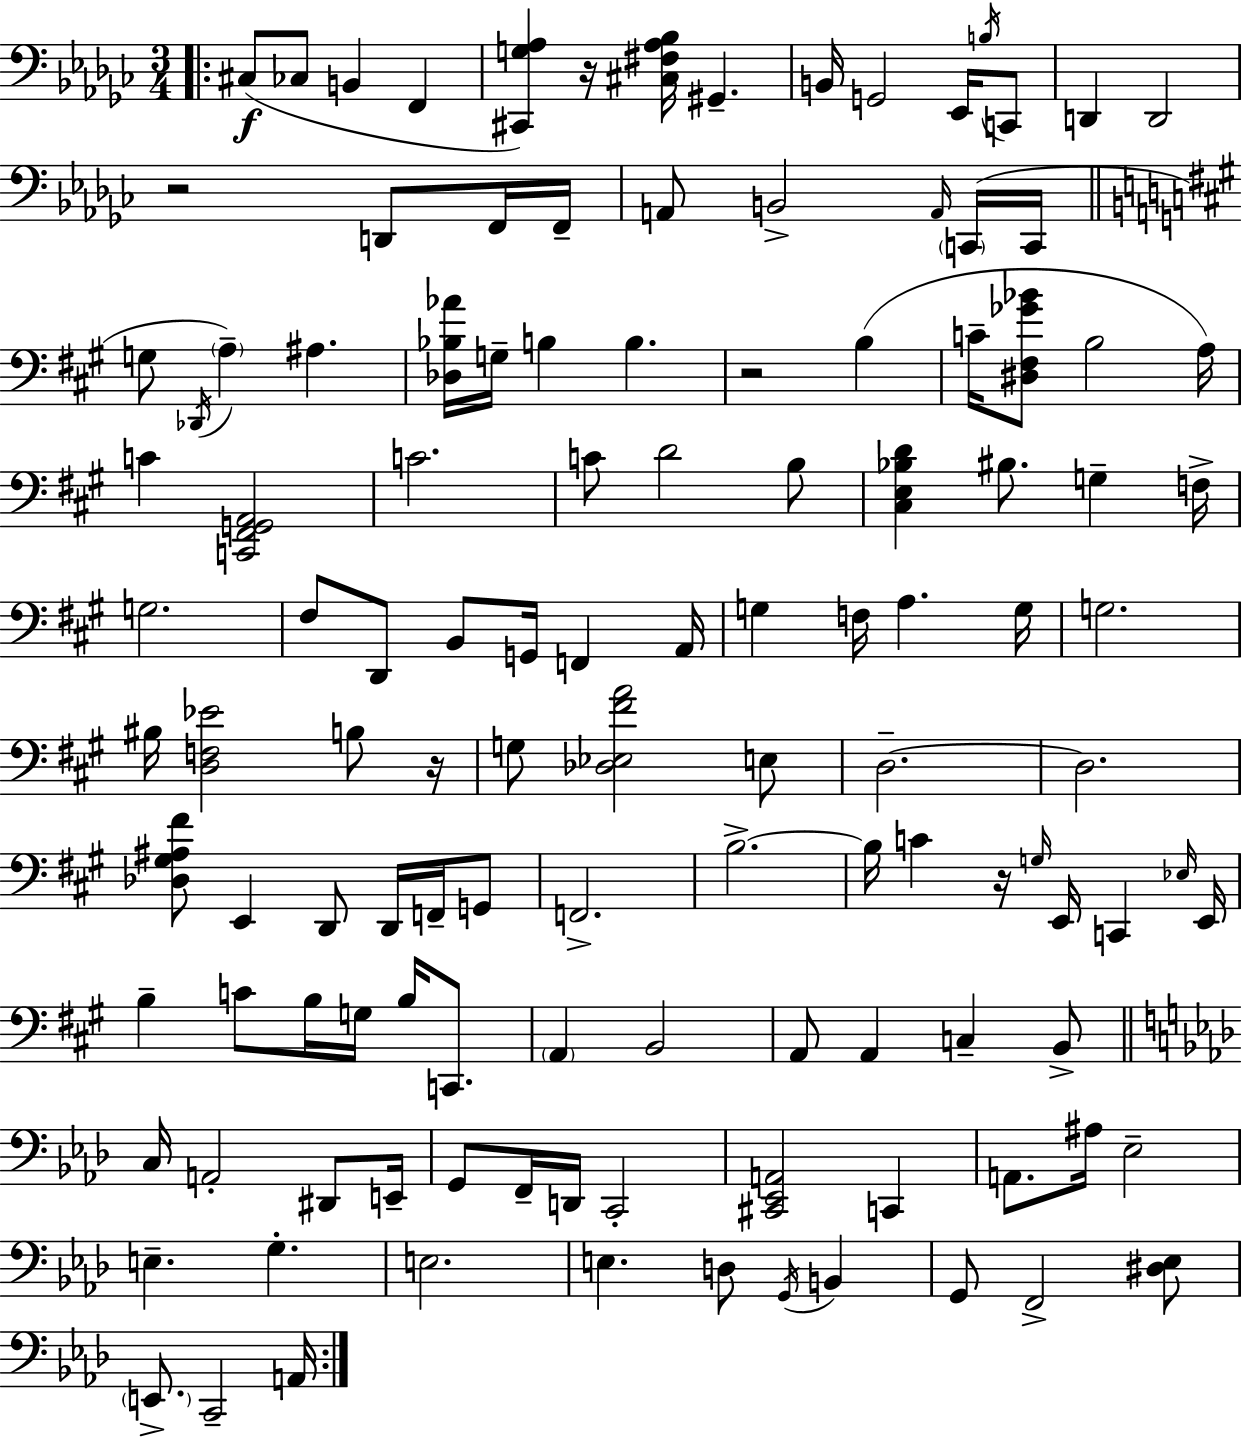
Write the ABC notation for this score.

X:1
T:
M:3/4
L:1/8
K:Ebm clef=bass
|: (!f!^C, _C, =B,,2 F,,2 | [^C,,=G,A,]2) z/2 [^C,^F,A,B,]/2 !tenuto!^G,,3 | =B,,/2 =G,,4 E,,/2 {/=B,/2} =C,, | =D,,2 =D,,4 |
z4 =D,, F,,/2 !tenuto!F,,/2 | =A,, !accent!=B,,4 {=A,,/2} (=C,,/2 =C,,/2 ||
K:A clef=bass
=G, {/_D,,/2} !tenuto!A,2) ^A,3 | [_D,_B,_A]/2 !tenuto!=G,/2 =B,2 =B,3 | z4 (B,2 | !tenuto!=C/2 [^D,F,_G_B] =B,4 A,/2) |
=C2 [=C,,F,,=G,,A,,]4 | =C6 | =C D4 B, | [C,E,_B,D]2 ^B,3/2 !tenuto!=G,2 !accent!=F,/2 |
=G,6 | F, D,, B,, =G,,/2 =F,,2 A,,/2 | =G,2 =F,/2 A,3 =G,/2 | =G,6 |
^B,/2 [D,=F,_E]4 =B, z/2 | =G, [_D,_E,FA]4 =E, | !tenuto!D,6- | D,6 |
[_D,G,^A,F] E,,2 =D,, =D,,/2 !tenuto!=F,,/2 =G,, | !accent!=F,,6 | !accent!B,6- | B,/2 =C2 z/2 {=G,/2} E,,/2 =C,,2 {_E,/2} =E,,/2 |
!tenuto!B,2 =C B,/2 =G,/2 B,/2 =C,,3/2 | A,,2 B,,4 | A,, A,,2 !tenuto!=C,2 !accent!B,, ||
K:Fm clef=bass
C,/2 .=A,,4 ^D,, !tenuto!=E,,/2 | G,, !tenuto!F,,/2 =D,,/2 .C,,4 | [^C,,E,,=A,,]4 =C,,2 | =A,,3/2 ^A,/2 !tenuto!E,4 |
!tenuto!=E,3 .G,3 | =E,6 | =E,3 =D, {/G,,/2} =B,,2 | G,, !accent!F,,4 [^D,E,] |
!accent!=E,,3/2 !tenuto!C,,4 =A,,/2 :|